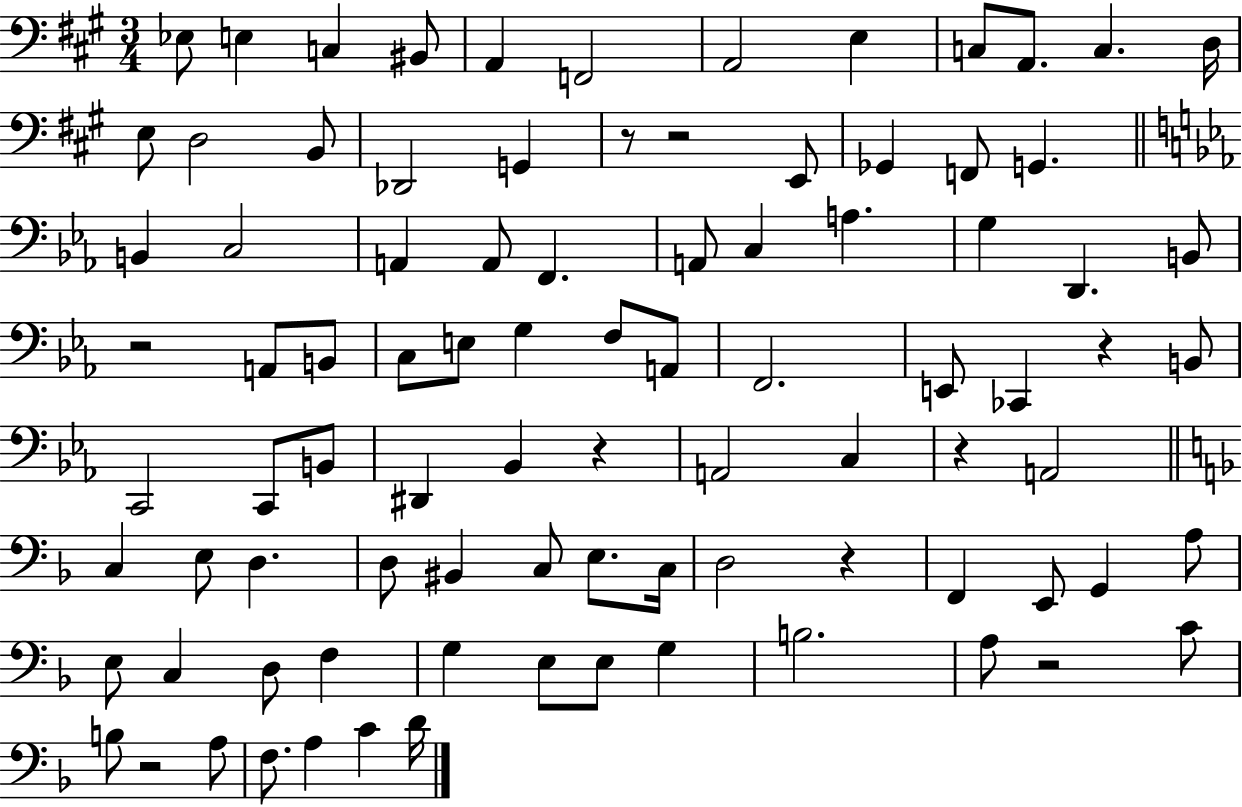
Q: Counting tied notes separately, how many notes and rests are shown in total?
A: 90